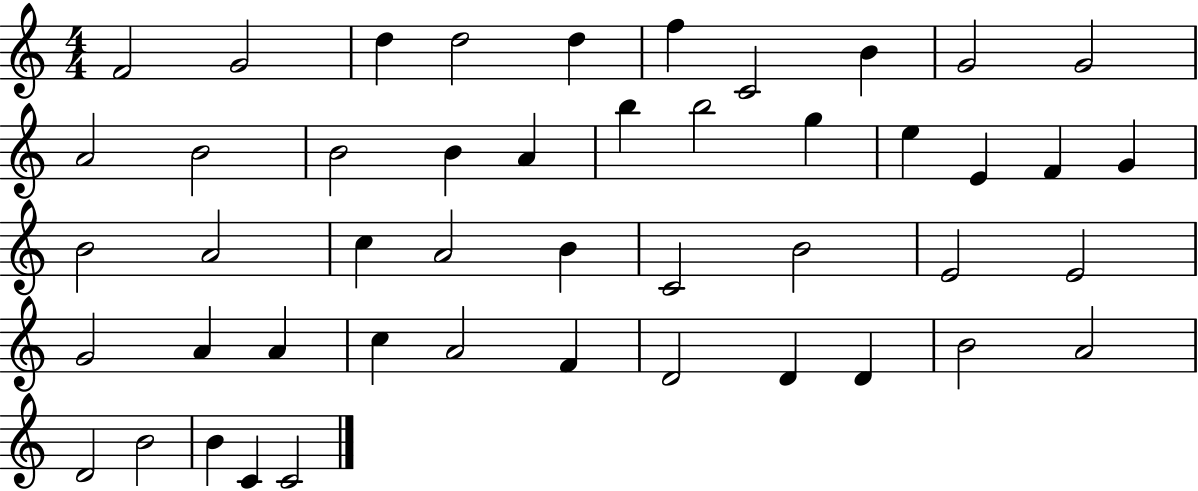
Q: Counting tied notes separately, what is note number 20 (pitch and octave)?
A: E4